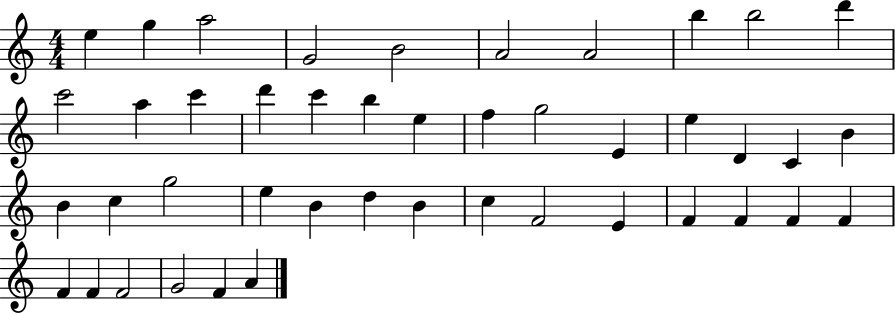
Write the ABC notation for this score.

X:1
T:
M:4/4
L:1/8
K:C
e2 g2 a4 | G4 B4 | A4 A4 | b2 b4 d'2 |
c'4 a2 c'2 | d'2 c'2 b2 e2 | f2 g4 E2 | e2 D2 C2 B2 |
B2 c2 g4 | e2 B2 d2 B2 | c2 F4 E2 | F2 F2 F2 F2 |
F2 F2 F4 | G4 F2 A2 |]